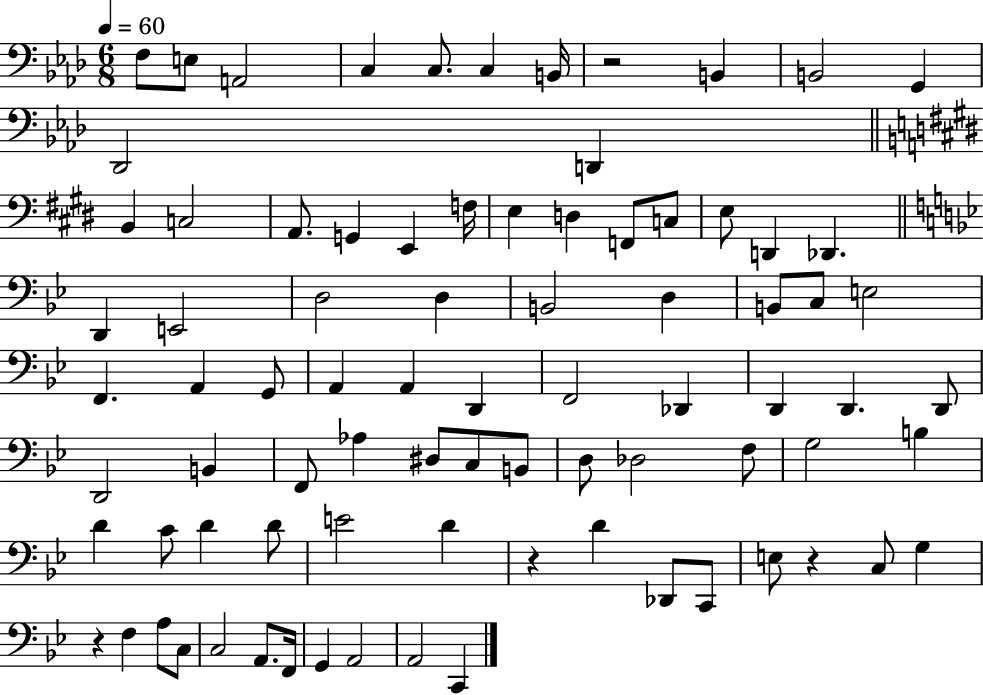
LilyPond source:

{
  \clef bass
  \numericTimeSignature
  \time 6/8
  \key aes \major
  \tempo 4 = 60
  f8 e8 a,2 | c4 c8. c4 b,16 | r2 b,4 | b,2 g,4 | \break des,2 d,4 | \bar "||" \break \key e \major b,4 c2 | a,8. g,4 e,4 f16 | e4 d4 f,8 c8 | e8 d,4 des,4. | \break \bar "||" \break \key bes \major d,4 e,2 | d2 d4 | b,2 d4 | b,8 c8 e2 | \break f,4. a,4 g,8 | a,4 a,4 d,4 | f,2 des,4 | d,4 d,4. d,8 | \break d,2 b,4 | f,8 aes4 dis8 c8 b,8 | d8 des2 f8 | g2 b4 | \break d'4 c'8 d'4 d'8 | e'2 d'4 | r4 d'4 des,8 c,8 | e8 r4 c8 g4 | \break r4 f4 a8 c8 | c2 a,8. f,16 | g,4 a,2 | a,2 c,4 | \break \bar "|."
}